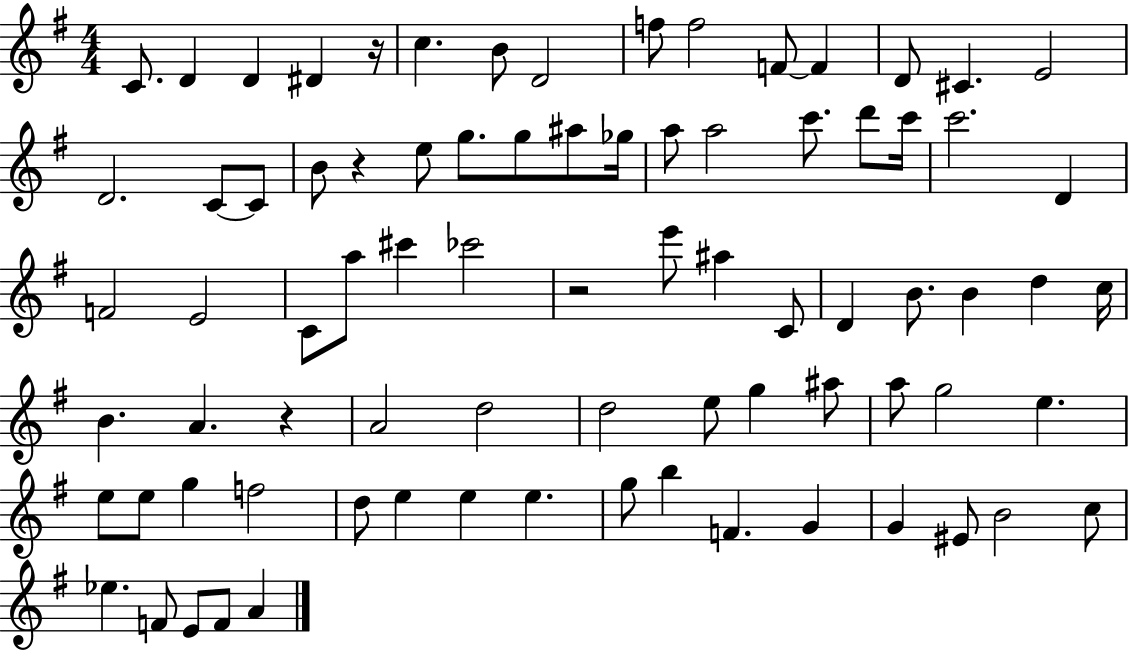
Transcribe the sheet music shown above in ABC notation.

X:1
T:
M:4/4
L:1/8
K:G
C3/2 D2 D2 ^D2 z/2 | c3 B D4 | =f =f4 =F- =F2 | D ^C3 E4 |
D6 C- C | B z2 e g3/2 g ^a _g/2 | a a4 c'3/2 d' c'/2 | c'6 D2 |
=F4 E4 | C a ^c'2 _c'4 | z4 e' ^a2 C | D2 B3/2 B2 d2 c/2 |
B3 A3 z2 | A4 d4 | d4 e g2 ^a | a g4 e3 |
e e g2 =f4 | d e2 e2 e3 | g b2 =F3 G2 | G2 ^E B4 c |
_e3 =F =E =F A2 |]